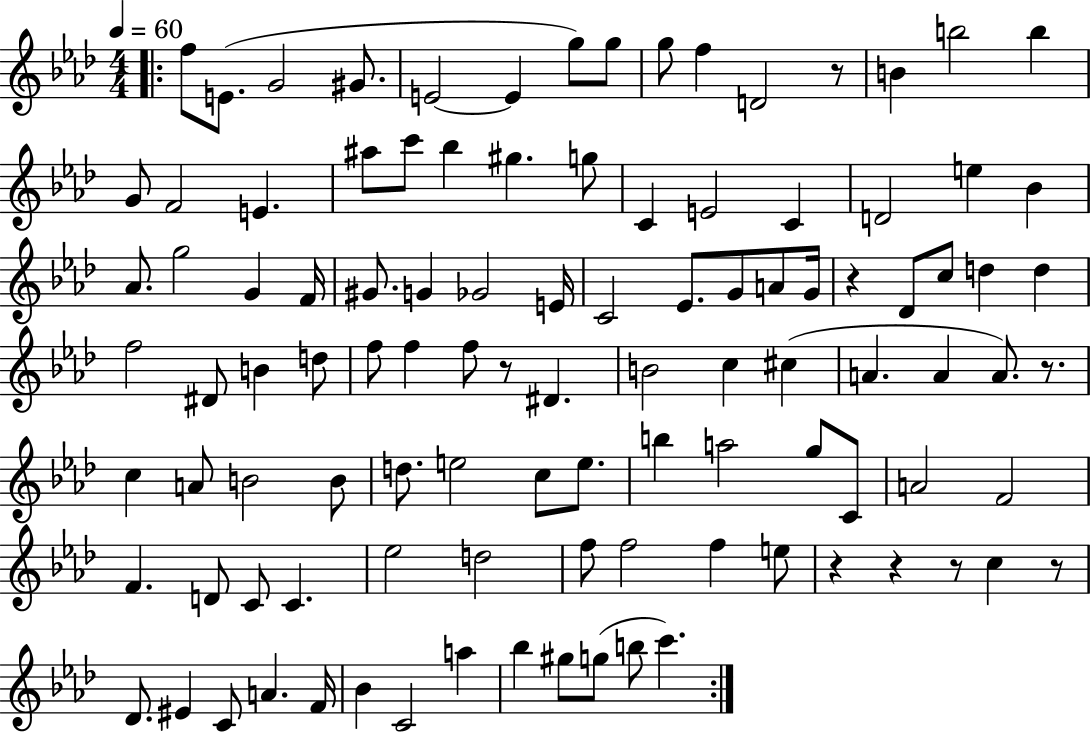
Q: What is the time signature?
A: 4/4